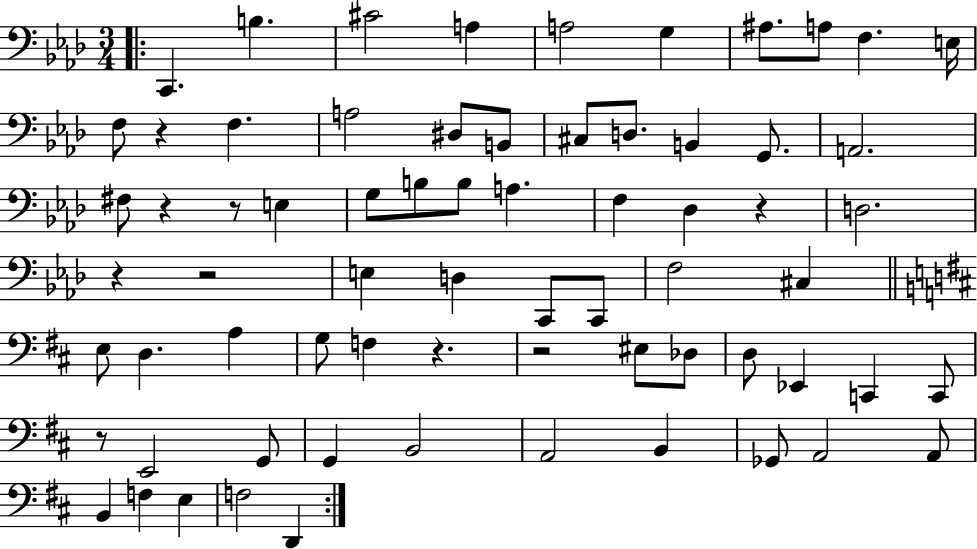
C2/q. B3/q. C#4/h A3/q A3/h G3/q A#3/e. A3/e F3/q. E3/s F3/e R/q F3/q. A3/h D#3/e B2/e C#3/e D3/e. B2/q G2/e. A2/h. F#3/e R/q R/e E3/q G3/e B3/e B3/e A3/q. F3/q Db3/q R/q D3/h. R/q R/h E3/q D3/q C2/e C2/e F3/h C#3/q E3/e D3/q. A3/q G3/e F3/q R/q. R/h E#3/e Db3/e D3/e Eb2/q C2/q C2/e R/e E2/h G2/e G2/q B2/h A2/h B2/q Gb2/e A2/h A2/e B2/q F3/q E3/q F3/h D2/q